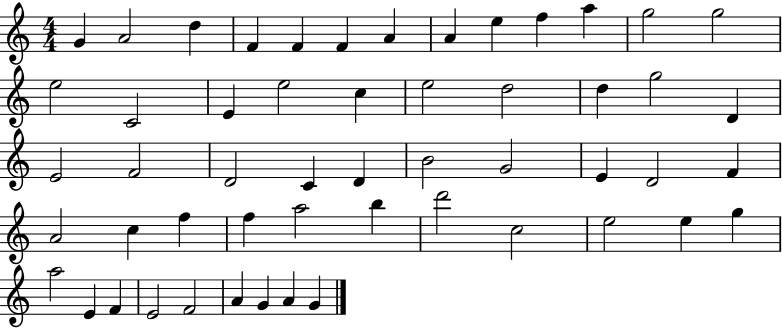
X:1
T:
M:4/4
L:1/8
K:C
G2 A4 d2 | F2 F2 F2 A2 | A2 e2 f2 a2 | g4 g4 |
e4 C4 | E2 e4 c2 | e4 d4 | d2 g4 D2 |
E4 F4 | D4 C2 D2 | B4 G4 | E2 D4 F2 |
A4 c2 f2 | f2 a4 b2 | d'4 c4 | e4 e2 g2 |
a4 E2 F2 | E4 F4 | A2 G2 A2 G2 |]